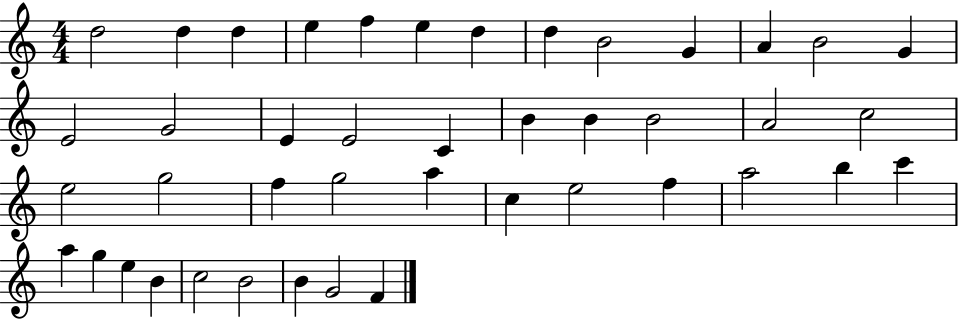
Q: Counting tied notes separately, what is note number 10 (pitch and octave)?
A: G4